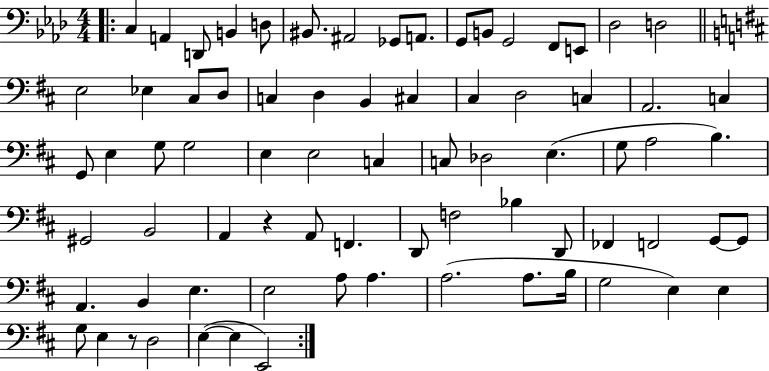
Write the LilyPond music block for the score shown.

{
  \clef bass
  \numericTimeSignature
  \time 4/4
  \key aes \major
  \repeat volta 2 { \bar ".|:" c4 a,4 d,8 b,4 d8 | bis,8. ais,2 ges,8 a,8. | g,8 b,8 g,2 f,8 e,8 | des2 d2 | \break \bar "||" \break \key d \major e2 ees4 cis8 d8 | c4 d4 b,4 cis4 | cis4 d2 c4 | a,2. c4 | \break g,8 e4 g8 g2 | e4 e2 c4 | c8 des2 e4.( | g8 a2 b4.) | \break gis,2 b,2 | a,4 r4 a,8 f,4. | d,8 f2 bes4 d,8 | fes,4 f,2 g,8~ g,8 | \break a,4. b,4 e4. | e2 a8 a4. | a2.( a8. b16 | g2 e4) e4 | \break g8 e4 r8 d2 | e4~( e4 e,2) | }
}